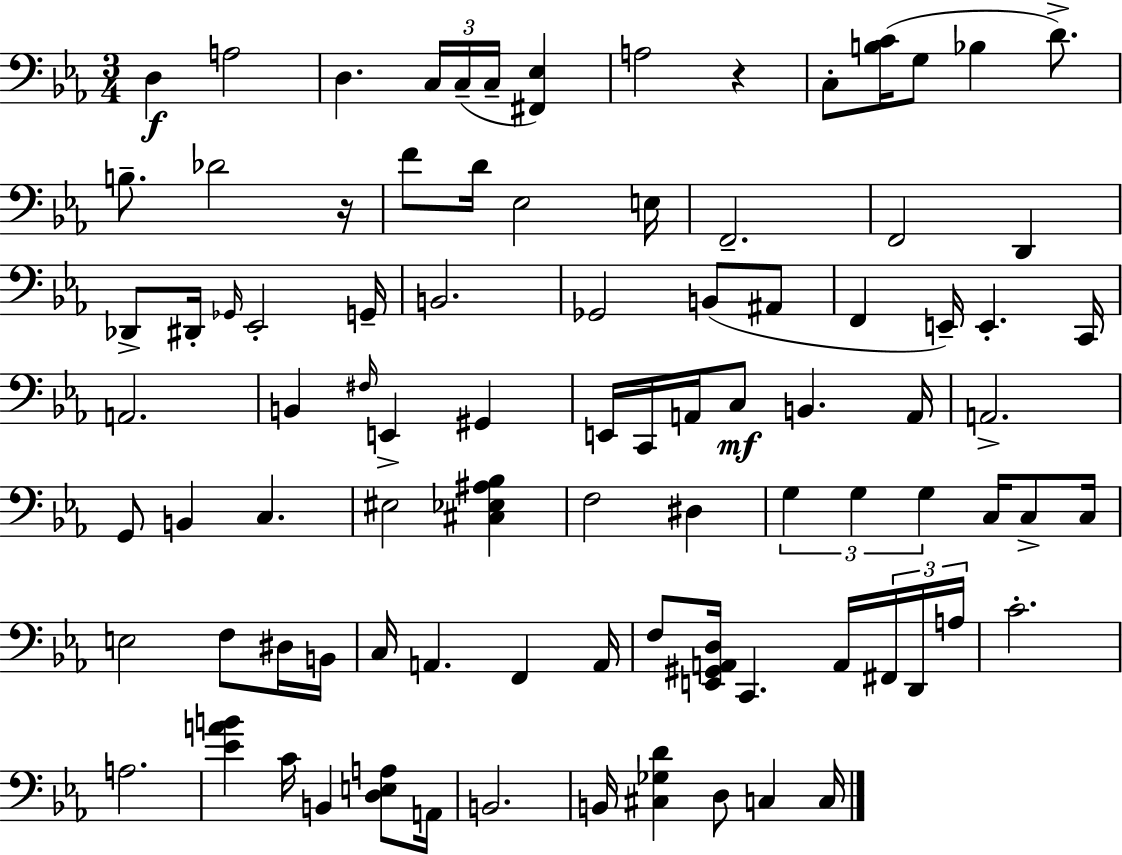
{
  \clef bass
  \numericTimeSignature
  \time 3/4
  \key ees \major
  d4\f a2 | d4. \tuplet 3/2 { c16 c16--( c16-- } <fis, ees>4) | a2 r4 | c8-. <b c'>16( g8 bes4 d'8.->) | \break b8.-- des'2 r16 | f'8 d'16 ees2 e16 | f,2.-- | f,2 d,4 | \break des,8-> dis,16-. \grace { ges,16 } ees,2-. g,16-- | b,2. | ges,2 b,8( ais,8 | f,4 e,16--) e,4.-. c,16 | \break a,2. | b,4 \grace { fis16 } e,4-> gis,4 | e,16 c,16 a,16 c8\mf b,4. a,16 | a,2.-> | \break g,8 b,4 c4. | eis2 <cis ees ais bes>4 | f2 dis4 | \tuplet 3/2 { g4 g4 g4 } c16 c8-> c16 | \break e2 f8 dis16 b,16 | c16 a,4. f,4 a,16 | f8 <e, gis, a, d>16 c,4. a,16 \tuplet 3/2 { fis,16 d,16 a16 } | c'2.-. | \break a2. | <ees' a' b'>4 c'16 b,4 <d e a>8 a,16 | b,2. | b,16 <cis ges d'>4 d8 c4 c16 | \break \bar "|."
}